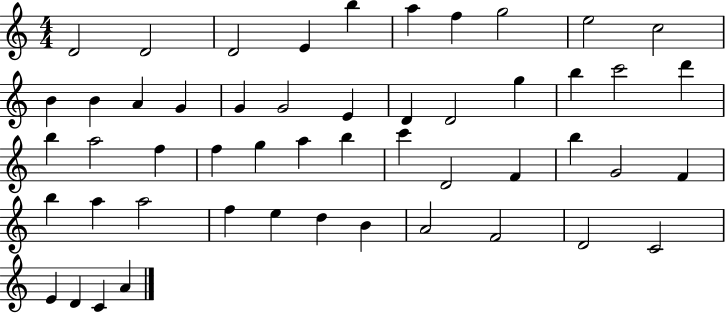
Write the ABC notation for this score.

X:1
T:
M:4/4
L:1/8
K:C
D4 D4 | D4 E2 b2 | a2 f2 g4 | e4 c4 |
B2 B2 A2 G2 | G2 G4 E2 | D2 D4 g2 | b2 c'4 d'2 |
b2 a4 f2 | f2 g2 a2 b2 | c'2 D4 F2 | b2 G4 F2 |
b2 a2 a4 | f2 e2 d2 B2 | A4 F4 | D4 C4 |
E2 D2 C2 A2 |]